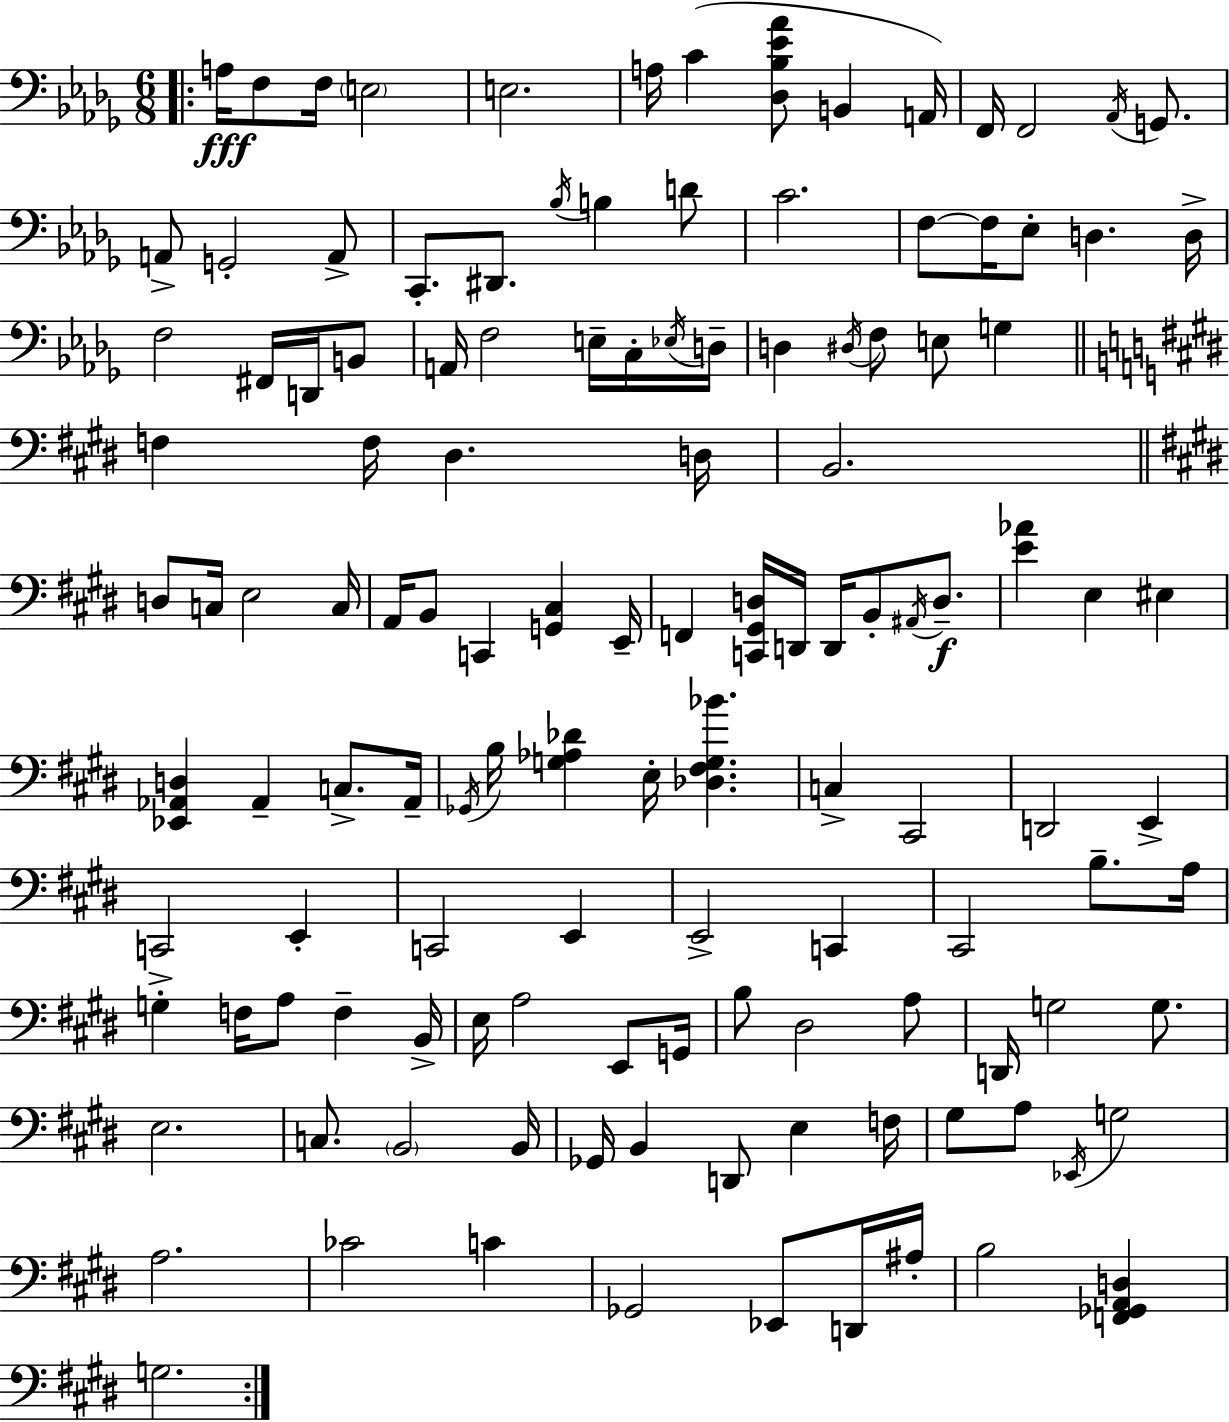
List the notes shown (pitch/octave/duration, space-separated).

A3/s F3/e F3/s E3/h E3/h. A3/s C4/q [Db3,Bb3,Eb4,Ab4]/e B2/q A2/s F2/s F2/h {Ab2/s} G2/e. A2/e G2/h A2/e C2/e. D#2/e. {Bb3/s} B3/q D4/e C4/h. F3/e F3/s Eb3/e D3/q. D3/s F3/h F#2/s D2/s B2/e A2/s F3/h E3/s C3/s {Eb3/s} D3/s D3/q {D#3/s} F3/e E3/e G3/q F3/q F3/s D#3/q. D3/s B2/h. D3/e C3/s E3/h C3/s A2/s B2/e C2/q [G2,C#3]/q E2/s F2/q [C2,G#2,D3]/s D2/s D2/s B2/e {A#2/s} D3/e. [E4,Ab4]/q E3/q E#3/q [Eb2,Ab2,D3]/q Ab2/q C3/e. Ab2/s {Gb2/s} B3/s [G3,Ab3,Db4]/q E3/s [Db3,F#3,G3,Bb4]/q. C3/q C#2/h D2/h E2/q C2/h E2/q C2/h E2/q E2/h C2/q C#2/h B3/e. A3/s G3/q F3/s A3/e F3/q B2/s E3/s A3/h E2/e G2/s B3/e D#3/h A3/e D2/s G3/h G3/e. E3/h. C3/e. B2/h B2/s Gb2/s B2/q D2/e E3/q F3/s G#3/e A3/e {Eb2/s} G3/h A3/h. Cb4/h C4/q Gb2/h Eb2/e D2/s A#3/s B3/h [F2,Gb2,A2,D3]/q G3/h.